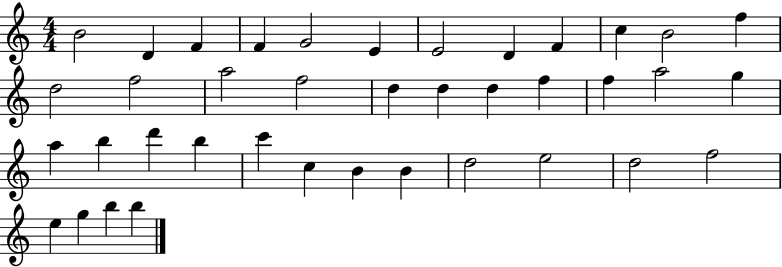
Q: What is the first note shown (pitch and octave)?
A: B4